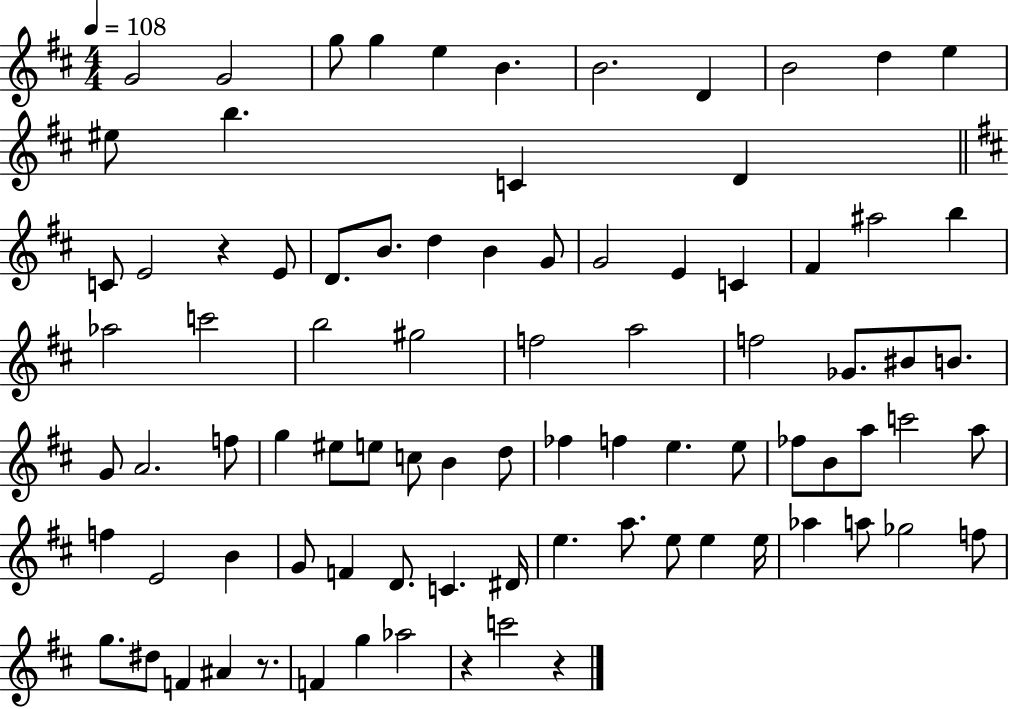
{
  \clef treble
  \numericTimeSignature
  \time 4/4
  \key d \major
  \tempo 4 = 108
  g'2 g'2 | g''8 g''4 e''4 b'4. | b'2. d'4 | b'2 d''4 e''4 | \break eis''8 b''4. c'4 d'4 | \bar "||" \break \key d \major c'8 e'2 r4 e'8 | d'8. b'8. d''4 b'4 g'8 | g'2 e'4 c'4 | fis'4 ais''2 b''4 | \break aes''2 c'''2 | b''2 gis''2 | f''2 a''2 | f''2 ges'8. bis'8 b'8. | \break g'8 a'2. f''8 | g''4 eis''8 e''8 c''8 b'4 d''8 | fes''4 f''4 e''4. e''8 | fes''8 b'8 a''8 c'''2 a''8 | \break f''4 e'2 b'4 | g'8 f'4 d'8. c'4. dis'16 | e''4. a''8. e''8 e''4 e''16 | aes''4 a''8 ges''2 f''8 | \break g''8. dis''8 f'4 ais'4 r8. | f'4 g''4 aes''2 | r4 c'''2 r4 | \bar "|."
}